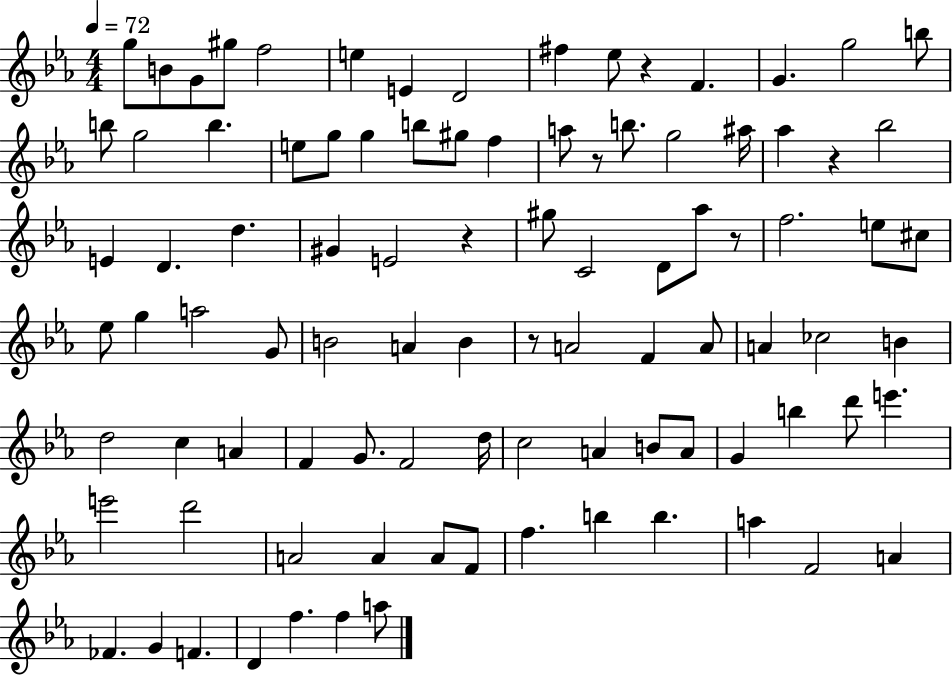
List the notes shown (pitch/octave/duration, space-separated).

G5/e B4/e G4/e G#5/e F5/h E5/q E4/q D4/h F#5/q Eb5/e R/q F4/q. G4/q. G5/h B5/e B5/e G5/h B5/q. E5/e G5/e G5/q B5/e G#5/e F5/q A5/e R/e B5/e. G5/h A#5/s Ab5/q R/q Bb5/h E4/q D4/q. D5/q. G#4/q E4/h R/q G#5/e C4/h D4/e Ab5/e R/e F5/h. E5/e C#5/e Eb5/e G5/q A5/h G4/e B4/h A4/q B4/q R/e A4/h F4/q A4/e A4/q Cb5/h B4/q D5/h C5/q A4/q F4/q G4/e. F4/h D5/s C5/h A4/q B4/e A4/e G4/q B5/q D6/e E6/q. E6/h D6/h A4/h A4/q A4/e F4/e F5/q. B5/q B5/q. A5/q F4/h A4/q Fb4/q. G4/q F4/q. D4/q F5/q. F5/q A5/e